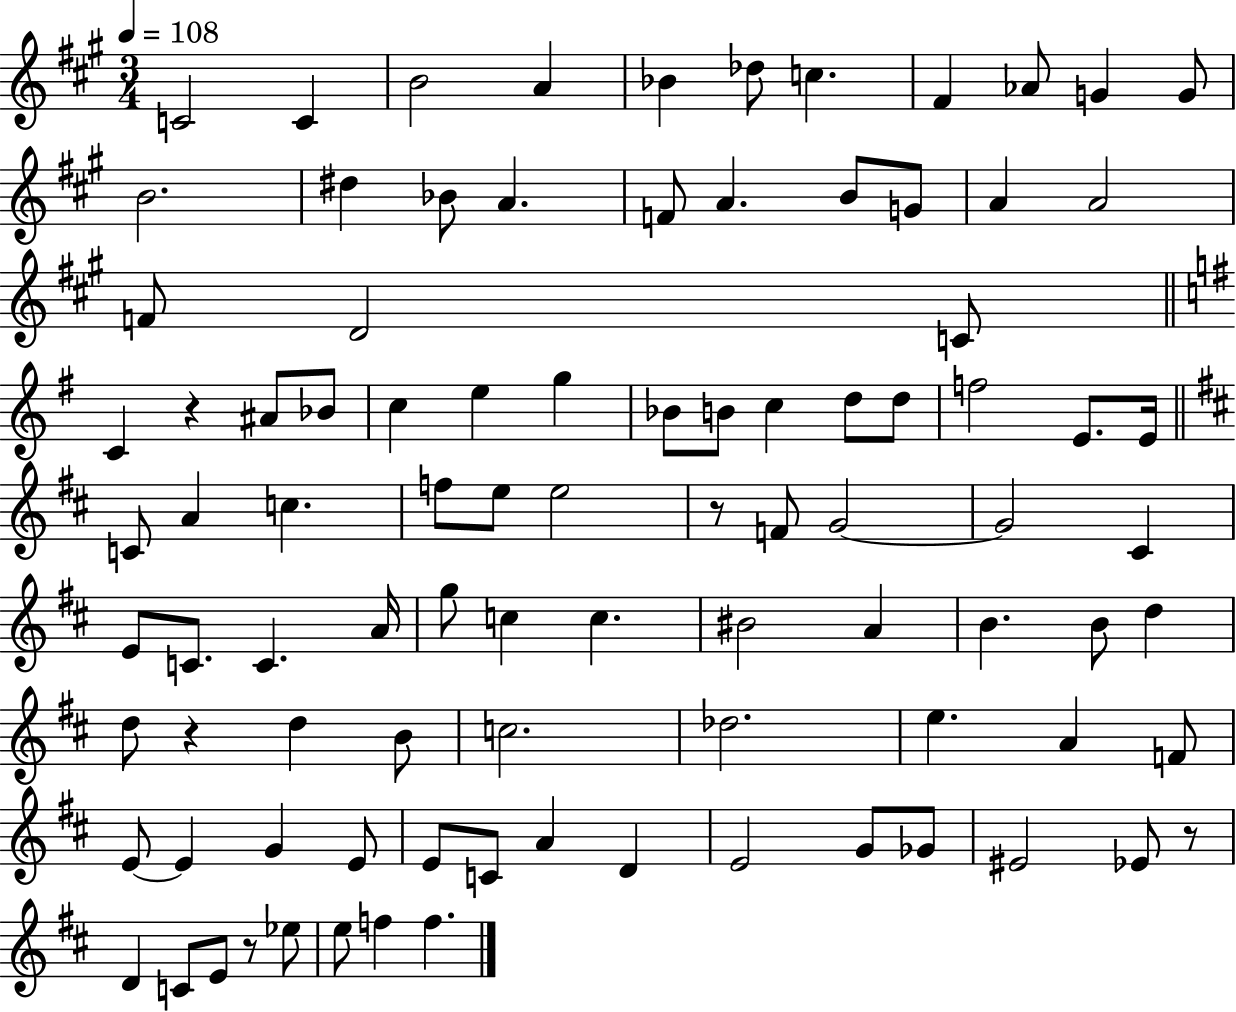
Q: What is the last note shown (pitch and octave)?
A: F5